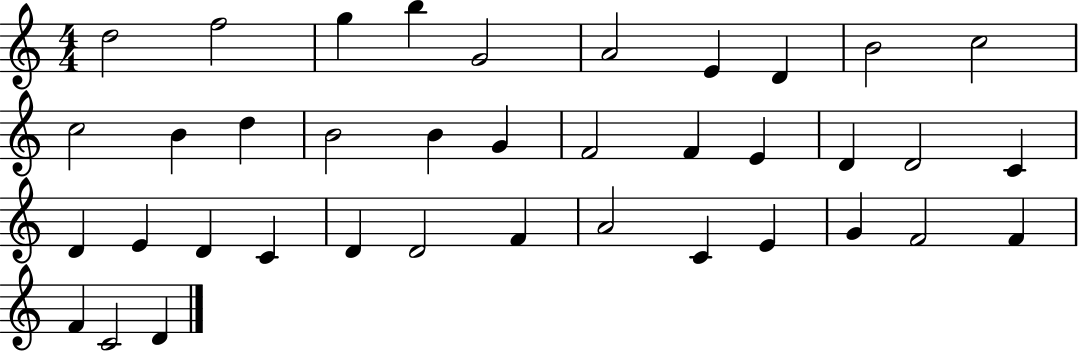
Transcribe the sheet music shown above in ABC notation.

X:1
T:
M:4/4
L:1/8
K:C
d4 f4 | g2 b2 G4 | A4 E2 D2 | B4 c4 |
c4 B2 d2 | B4 B2 G2 | F4 F2 E2 | D2 D4 C2 |
D2 E2 D2 C2 | D2 D4 F2 | A4 C2 E2 | G2 F4 F2 |
F2 C4 D2 |]